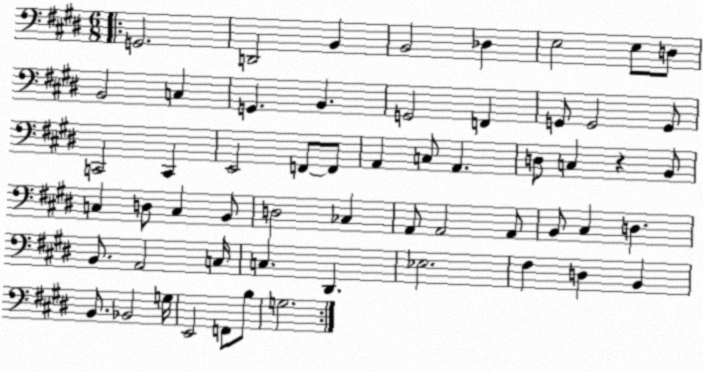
X:1
T:
M:6/8
L:1/8
K:E clef=bass
|: =G,,6 | =D,,4 B,,2 | B,,4 _D,2 | E,4 E, =D, |
B,,4 =C,2 | =G,,3 B,,3 | =G,,4 =F,,2 | =G,, =G,,4 =G,, |
=C,,4 =C,,2 | E,,4 =F,,- =F,, | A,,2 =C, A,,3 | =D, =C,2 z2 B,, |
=C,2 =D, =C,2 B,, | =D,4 _C,2 | A,, A,,4 A,, | B,, C,2 =D,3 |
B,,3/2 A,,4 =C,/2 | =C,3 D,,3 | _E,6 | F,2 =D,2 B,,2 |
B,,3/2 _B,,4 =G,/2 | E,,4 =F,, B, | =G,6 :|